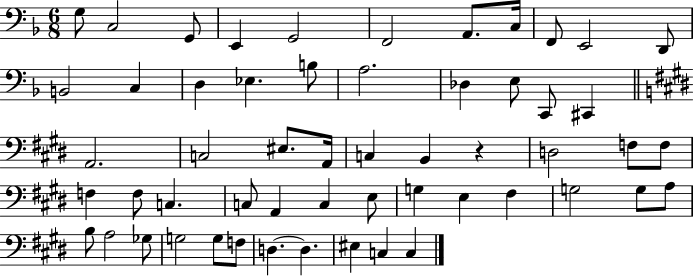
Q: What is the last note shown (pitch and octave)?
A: C3